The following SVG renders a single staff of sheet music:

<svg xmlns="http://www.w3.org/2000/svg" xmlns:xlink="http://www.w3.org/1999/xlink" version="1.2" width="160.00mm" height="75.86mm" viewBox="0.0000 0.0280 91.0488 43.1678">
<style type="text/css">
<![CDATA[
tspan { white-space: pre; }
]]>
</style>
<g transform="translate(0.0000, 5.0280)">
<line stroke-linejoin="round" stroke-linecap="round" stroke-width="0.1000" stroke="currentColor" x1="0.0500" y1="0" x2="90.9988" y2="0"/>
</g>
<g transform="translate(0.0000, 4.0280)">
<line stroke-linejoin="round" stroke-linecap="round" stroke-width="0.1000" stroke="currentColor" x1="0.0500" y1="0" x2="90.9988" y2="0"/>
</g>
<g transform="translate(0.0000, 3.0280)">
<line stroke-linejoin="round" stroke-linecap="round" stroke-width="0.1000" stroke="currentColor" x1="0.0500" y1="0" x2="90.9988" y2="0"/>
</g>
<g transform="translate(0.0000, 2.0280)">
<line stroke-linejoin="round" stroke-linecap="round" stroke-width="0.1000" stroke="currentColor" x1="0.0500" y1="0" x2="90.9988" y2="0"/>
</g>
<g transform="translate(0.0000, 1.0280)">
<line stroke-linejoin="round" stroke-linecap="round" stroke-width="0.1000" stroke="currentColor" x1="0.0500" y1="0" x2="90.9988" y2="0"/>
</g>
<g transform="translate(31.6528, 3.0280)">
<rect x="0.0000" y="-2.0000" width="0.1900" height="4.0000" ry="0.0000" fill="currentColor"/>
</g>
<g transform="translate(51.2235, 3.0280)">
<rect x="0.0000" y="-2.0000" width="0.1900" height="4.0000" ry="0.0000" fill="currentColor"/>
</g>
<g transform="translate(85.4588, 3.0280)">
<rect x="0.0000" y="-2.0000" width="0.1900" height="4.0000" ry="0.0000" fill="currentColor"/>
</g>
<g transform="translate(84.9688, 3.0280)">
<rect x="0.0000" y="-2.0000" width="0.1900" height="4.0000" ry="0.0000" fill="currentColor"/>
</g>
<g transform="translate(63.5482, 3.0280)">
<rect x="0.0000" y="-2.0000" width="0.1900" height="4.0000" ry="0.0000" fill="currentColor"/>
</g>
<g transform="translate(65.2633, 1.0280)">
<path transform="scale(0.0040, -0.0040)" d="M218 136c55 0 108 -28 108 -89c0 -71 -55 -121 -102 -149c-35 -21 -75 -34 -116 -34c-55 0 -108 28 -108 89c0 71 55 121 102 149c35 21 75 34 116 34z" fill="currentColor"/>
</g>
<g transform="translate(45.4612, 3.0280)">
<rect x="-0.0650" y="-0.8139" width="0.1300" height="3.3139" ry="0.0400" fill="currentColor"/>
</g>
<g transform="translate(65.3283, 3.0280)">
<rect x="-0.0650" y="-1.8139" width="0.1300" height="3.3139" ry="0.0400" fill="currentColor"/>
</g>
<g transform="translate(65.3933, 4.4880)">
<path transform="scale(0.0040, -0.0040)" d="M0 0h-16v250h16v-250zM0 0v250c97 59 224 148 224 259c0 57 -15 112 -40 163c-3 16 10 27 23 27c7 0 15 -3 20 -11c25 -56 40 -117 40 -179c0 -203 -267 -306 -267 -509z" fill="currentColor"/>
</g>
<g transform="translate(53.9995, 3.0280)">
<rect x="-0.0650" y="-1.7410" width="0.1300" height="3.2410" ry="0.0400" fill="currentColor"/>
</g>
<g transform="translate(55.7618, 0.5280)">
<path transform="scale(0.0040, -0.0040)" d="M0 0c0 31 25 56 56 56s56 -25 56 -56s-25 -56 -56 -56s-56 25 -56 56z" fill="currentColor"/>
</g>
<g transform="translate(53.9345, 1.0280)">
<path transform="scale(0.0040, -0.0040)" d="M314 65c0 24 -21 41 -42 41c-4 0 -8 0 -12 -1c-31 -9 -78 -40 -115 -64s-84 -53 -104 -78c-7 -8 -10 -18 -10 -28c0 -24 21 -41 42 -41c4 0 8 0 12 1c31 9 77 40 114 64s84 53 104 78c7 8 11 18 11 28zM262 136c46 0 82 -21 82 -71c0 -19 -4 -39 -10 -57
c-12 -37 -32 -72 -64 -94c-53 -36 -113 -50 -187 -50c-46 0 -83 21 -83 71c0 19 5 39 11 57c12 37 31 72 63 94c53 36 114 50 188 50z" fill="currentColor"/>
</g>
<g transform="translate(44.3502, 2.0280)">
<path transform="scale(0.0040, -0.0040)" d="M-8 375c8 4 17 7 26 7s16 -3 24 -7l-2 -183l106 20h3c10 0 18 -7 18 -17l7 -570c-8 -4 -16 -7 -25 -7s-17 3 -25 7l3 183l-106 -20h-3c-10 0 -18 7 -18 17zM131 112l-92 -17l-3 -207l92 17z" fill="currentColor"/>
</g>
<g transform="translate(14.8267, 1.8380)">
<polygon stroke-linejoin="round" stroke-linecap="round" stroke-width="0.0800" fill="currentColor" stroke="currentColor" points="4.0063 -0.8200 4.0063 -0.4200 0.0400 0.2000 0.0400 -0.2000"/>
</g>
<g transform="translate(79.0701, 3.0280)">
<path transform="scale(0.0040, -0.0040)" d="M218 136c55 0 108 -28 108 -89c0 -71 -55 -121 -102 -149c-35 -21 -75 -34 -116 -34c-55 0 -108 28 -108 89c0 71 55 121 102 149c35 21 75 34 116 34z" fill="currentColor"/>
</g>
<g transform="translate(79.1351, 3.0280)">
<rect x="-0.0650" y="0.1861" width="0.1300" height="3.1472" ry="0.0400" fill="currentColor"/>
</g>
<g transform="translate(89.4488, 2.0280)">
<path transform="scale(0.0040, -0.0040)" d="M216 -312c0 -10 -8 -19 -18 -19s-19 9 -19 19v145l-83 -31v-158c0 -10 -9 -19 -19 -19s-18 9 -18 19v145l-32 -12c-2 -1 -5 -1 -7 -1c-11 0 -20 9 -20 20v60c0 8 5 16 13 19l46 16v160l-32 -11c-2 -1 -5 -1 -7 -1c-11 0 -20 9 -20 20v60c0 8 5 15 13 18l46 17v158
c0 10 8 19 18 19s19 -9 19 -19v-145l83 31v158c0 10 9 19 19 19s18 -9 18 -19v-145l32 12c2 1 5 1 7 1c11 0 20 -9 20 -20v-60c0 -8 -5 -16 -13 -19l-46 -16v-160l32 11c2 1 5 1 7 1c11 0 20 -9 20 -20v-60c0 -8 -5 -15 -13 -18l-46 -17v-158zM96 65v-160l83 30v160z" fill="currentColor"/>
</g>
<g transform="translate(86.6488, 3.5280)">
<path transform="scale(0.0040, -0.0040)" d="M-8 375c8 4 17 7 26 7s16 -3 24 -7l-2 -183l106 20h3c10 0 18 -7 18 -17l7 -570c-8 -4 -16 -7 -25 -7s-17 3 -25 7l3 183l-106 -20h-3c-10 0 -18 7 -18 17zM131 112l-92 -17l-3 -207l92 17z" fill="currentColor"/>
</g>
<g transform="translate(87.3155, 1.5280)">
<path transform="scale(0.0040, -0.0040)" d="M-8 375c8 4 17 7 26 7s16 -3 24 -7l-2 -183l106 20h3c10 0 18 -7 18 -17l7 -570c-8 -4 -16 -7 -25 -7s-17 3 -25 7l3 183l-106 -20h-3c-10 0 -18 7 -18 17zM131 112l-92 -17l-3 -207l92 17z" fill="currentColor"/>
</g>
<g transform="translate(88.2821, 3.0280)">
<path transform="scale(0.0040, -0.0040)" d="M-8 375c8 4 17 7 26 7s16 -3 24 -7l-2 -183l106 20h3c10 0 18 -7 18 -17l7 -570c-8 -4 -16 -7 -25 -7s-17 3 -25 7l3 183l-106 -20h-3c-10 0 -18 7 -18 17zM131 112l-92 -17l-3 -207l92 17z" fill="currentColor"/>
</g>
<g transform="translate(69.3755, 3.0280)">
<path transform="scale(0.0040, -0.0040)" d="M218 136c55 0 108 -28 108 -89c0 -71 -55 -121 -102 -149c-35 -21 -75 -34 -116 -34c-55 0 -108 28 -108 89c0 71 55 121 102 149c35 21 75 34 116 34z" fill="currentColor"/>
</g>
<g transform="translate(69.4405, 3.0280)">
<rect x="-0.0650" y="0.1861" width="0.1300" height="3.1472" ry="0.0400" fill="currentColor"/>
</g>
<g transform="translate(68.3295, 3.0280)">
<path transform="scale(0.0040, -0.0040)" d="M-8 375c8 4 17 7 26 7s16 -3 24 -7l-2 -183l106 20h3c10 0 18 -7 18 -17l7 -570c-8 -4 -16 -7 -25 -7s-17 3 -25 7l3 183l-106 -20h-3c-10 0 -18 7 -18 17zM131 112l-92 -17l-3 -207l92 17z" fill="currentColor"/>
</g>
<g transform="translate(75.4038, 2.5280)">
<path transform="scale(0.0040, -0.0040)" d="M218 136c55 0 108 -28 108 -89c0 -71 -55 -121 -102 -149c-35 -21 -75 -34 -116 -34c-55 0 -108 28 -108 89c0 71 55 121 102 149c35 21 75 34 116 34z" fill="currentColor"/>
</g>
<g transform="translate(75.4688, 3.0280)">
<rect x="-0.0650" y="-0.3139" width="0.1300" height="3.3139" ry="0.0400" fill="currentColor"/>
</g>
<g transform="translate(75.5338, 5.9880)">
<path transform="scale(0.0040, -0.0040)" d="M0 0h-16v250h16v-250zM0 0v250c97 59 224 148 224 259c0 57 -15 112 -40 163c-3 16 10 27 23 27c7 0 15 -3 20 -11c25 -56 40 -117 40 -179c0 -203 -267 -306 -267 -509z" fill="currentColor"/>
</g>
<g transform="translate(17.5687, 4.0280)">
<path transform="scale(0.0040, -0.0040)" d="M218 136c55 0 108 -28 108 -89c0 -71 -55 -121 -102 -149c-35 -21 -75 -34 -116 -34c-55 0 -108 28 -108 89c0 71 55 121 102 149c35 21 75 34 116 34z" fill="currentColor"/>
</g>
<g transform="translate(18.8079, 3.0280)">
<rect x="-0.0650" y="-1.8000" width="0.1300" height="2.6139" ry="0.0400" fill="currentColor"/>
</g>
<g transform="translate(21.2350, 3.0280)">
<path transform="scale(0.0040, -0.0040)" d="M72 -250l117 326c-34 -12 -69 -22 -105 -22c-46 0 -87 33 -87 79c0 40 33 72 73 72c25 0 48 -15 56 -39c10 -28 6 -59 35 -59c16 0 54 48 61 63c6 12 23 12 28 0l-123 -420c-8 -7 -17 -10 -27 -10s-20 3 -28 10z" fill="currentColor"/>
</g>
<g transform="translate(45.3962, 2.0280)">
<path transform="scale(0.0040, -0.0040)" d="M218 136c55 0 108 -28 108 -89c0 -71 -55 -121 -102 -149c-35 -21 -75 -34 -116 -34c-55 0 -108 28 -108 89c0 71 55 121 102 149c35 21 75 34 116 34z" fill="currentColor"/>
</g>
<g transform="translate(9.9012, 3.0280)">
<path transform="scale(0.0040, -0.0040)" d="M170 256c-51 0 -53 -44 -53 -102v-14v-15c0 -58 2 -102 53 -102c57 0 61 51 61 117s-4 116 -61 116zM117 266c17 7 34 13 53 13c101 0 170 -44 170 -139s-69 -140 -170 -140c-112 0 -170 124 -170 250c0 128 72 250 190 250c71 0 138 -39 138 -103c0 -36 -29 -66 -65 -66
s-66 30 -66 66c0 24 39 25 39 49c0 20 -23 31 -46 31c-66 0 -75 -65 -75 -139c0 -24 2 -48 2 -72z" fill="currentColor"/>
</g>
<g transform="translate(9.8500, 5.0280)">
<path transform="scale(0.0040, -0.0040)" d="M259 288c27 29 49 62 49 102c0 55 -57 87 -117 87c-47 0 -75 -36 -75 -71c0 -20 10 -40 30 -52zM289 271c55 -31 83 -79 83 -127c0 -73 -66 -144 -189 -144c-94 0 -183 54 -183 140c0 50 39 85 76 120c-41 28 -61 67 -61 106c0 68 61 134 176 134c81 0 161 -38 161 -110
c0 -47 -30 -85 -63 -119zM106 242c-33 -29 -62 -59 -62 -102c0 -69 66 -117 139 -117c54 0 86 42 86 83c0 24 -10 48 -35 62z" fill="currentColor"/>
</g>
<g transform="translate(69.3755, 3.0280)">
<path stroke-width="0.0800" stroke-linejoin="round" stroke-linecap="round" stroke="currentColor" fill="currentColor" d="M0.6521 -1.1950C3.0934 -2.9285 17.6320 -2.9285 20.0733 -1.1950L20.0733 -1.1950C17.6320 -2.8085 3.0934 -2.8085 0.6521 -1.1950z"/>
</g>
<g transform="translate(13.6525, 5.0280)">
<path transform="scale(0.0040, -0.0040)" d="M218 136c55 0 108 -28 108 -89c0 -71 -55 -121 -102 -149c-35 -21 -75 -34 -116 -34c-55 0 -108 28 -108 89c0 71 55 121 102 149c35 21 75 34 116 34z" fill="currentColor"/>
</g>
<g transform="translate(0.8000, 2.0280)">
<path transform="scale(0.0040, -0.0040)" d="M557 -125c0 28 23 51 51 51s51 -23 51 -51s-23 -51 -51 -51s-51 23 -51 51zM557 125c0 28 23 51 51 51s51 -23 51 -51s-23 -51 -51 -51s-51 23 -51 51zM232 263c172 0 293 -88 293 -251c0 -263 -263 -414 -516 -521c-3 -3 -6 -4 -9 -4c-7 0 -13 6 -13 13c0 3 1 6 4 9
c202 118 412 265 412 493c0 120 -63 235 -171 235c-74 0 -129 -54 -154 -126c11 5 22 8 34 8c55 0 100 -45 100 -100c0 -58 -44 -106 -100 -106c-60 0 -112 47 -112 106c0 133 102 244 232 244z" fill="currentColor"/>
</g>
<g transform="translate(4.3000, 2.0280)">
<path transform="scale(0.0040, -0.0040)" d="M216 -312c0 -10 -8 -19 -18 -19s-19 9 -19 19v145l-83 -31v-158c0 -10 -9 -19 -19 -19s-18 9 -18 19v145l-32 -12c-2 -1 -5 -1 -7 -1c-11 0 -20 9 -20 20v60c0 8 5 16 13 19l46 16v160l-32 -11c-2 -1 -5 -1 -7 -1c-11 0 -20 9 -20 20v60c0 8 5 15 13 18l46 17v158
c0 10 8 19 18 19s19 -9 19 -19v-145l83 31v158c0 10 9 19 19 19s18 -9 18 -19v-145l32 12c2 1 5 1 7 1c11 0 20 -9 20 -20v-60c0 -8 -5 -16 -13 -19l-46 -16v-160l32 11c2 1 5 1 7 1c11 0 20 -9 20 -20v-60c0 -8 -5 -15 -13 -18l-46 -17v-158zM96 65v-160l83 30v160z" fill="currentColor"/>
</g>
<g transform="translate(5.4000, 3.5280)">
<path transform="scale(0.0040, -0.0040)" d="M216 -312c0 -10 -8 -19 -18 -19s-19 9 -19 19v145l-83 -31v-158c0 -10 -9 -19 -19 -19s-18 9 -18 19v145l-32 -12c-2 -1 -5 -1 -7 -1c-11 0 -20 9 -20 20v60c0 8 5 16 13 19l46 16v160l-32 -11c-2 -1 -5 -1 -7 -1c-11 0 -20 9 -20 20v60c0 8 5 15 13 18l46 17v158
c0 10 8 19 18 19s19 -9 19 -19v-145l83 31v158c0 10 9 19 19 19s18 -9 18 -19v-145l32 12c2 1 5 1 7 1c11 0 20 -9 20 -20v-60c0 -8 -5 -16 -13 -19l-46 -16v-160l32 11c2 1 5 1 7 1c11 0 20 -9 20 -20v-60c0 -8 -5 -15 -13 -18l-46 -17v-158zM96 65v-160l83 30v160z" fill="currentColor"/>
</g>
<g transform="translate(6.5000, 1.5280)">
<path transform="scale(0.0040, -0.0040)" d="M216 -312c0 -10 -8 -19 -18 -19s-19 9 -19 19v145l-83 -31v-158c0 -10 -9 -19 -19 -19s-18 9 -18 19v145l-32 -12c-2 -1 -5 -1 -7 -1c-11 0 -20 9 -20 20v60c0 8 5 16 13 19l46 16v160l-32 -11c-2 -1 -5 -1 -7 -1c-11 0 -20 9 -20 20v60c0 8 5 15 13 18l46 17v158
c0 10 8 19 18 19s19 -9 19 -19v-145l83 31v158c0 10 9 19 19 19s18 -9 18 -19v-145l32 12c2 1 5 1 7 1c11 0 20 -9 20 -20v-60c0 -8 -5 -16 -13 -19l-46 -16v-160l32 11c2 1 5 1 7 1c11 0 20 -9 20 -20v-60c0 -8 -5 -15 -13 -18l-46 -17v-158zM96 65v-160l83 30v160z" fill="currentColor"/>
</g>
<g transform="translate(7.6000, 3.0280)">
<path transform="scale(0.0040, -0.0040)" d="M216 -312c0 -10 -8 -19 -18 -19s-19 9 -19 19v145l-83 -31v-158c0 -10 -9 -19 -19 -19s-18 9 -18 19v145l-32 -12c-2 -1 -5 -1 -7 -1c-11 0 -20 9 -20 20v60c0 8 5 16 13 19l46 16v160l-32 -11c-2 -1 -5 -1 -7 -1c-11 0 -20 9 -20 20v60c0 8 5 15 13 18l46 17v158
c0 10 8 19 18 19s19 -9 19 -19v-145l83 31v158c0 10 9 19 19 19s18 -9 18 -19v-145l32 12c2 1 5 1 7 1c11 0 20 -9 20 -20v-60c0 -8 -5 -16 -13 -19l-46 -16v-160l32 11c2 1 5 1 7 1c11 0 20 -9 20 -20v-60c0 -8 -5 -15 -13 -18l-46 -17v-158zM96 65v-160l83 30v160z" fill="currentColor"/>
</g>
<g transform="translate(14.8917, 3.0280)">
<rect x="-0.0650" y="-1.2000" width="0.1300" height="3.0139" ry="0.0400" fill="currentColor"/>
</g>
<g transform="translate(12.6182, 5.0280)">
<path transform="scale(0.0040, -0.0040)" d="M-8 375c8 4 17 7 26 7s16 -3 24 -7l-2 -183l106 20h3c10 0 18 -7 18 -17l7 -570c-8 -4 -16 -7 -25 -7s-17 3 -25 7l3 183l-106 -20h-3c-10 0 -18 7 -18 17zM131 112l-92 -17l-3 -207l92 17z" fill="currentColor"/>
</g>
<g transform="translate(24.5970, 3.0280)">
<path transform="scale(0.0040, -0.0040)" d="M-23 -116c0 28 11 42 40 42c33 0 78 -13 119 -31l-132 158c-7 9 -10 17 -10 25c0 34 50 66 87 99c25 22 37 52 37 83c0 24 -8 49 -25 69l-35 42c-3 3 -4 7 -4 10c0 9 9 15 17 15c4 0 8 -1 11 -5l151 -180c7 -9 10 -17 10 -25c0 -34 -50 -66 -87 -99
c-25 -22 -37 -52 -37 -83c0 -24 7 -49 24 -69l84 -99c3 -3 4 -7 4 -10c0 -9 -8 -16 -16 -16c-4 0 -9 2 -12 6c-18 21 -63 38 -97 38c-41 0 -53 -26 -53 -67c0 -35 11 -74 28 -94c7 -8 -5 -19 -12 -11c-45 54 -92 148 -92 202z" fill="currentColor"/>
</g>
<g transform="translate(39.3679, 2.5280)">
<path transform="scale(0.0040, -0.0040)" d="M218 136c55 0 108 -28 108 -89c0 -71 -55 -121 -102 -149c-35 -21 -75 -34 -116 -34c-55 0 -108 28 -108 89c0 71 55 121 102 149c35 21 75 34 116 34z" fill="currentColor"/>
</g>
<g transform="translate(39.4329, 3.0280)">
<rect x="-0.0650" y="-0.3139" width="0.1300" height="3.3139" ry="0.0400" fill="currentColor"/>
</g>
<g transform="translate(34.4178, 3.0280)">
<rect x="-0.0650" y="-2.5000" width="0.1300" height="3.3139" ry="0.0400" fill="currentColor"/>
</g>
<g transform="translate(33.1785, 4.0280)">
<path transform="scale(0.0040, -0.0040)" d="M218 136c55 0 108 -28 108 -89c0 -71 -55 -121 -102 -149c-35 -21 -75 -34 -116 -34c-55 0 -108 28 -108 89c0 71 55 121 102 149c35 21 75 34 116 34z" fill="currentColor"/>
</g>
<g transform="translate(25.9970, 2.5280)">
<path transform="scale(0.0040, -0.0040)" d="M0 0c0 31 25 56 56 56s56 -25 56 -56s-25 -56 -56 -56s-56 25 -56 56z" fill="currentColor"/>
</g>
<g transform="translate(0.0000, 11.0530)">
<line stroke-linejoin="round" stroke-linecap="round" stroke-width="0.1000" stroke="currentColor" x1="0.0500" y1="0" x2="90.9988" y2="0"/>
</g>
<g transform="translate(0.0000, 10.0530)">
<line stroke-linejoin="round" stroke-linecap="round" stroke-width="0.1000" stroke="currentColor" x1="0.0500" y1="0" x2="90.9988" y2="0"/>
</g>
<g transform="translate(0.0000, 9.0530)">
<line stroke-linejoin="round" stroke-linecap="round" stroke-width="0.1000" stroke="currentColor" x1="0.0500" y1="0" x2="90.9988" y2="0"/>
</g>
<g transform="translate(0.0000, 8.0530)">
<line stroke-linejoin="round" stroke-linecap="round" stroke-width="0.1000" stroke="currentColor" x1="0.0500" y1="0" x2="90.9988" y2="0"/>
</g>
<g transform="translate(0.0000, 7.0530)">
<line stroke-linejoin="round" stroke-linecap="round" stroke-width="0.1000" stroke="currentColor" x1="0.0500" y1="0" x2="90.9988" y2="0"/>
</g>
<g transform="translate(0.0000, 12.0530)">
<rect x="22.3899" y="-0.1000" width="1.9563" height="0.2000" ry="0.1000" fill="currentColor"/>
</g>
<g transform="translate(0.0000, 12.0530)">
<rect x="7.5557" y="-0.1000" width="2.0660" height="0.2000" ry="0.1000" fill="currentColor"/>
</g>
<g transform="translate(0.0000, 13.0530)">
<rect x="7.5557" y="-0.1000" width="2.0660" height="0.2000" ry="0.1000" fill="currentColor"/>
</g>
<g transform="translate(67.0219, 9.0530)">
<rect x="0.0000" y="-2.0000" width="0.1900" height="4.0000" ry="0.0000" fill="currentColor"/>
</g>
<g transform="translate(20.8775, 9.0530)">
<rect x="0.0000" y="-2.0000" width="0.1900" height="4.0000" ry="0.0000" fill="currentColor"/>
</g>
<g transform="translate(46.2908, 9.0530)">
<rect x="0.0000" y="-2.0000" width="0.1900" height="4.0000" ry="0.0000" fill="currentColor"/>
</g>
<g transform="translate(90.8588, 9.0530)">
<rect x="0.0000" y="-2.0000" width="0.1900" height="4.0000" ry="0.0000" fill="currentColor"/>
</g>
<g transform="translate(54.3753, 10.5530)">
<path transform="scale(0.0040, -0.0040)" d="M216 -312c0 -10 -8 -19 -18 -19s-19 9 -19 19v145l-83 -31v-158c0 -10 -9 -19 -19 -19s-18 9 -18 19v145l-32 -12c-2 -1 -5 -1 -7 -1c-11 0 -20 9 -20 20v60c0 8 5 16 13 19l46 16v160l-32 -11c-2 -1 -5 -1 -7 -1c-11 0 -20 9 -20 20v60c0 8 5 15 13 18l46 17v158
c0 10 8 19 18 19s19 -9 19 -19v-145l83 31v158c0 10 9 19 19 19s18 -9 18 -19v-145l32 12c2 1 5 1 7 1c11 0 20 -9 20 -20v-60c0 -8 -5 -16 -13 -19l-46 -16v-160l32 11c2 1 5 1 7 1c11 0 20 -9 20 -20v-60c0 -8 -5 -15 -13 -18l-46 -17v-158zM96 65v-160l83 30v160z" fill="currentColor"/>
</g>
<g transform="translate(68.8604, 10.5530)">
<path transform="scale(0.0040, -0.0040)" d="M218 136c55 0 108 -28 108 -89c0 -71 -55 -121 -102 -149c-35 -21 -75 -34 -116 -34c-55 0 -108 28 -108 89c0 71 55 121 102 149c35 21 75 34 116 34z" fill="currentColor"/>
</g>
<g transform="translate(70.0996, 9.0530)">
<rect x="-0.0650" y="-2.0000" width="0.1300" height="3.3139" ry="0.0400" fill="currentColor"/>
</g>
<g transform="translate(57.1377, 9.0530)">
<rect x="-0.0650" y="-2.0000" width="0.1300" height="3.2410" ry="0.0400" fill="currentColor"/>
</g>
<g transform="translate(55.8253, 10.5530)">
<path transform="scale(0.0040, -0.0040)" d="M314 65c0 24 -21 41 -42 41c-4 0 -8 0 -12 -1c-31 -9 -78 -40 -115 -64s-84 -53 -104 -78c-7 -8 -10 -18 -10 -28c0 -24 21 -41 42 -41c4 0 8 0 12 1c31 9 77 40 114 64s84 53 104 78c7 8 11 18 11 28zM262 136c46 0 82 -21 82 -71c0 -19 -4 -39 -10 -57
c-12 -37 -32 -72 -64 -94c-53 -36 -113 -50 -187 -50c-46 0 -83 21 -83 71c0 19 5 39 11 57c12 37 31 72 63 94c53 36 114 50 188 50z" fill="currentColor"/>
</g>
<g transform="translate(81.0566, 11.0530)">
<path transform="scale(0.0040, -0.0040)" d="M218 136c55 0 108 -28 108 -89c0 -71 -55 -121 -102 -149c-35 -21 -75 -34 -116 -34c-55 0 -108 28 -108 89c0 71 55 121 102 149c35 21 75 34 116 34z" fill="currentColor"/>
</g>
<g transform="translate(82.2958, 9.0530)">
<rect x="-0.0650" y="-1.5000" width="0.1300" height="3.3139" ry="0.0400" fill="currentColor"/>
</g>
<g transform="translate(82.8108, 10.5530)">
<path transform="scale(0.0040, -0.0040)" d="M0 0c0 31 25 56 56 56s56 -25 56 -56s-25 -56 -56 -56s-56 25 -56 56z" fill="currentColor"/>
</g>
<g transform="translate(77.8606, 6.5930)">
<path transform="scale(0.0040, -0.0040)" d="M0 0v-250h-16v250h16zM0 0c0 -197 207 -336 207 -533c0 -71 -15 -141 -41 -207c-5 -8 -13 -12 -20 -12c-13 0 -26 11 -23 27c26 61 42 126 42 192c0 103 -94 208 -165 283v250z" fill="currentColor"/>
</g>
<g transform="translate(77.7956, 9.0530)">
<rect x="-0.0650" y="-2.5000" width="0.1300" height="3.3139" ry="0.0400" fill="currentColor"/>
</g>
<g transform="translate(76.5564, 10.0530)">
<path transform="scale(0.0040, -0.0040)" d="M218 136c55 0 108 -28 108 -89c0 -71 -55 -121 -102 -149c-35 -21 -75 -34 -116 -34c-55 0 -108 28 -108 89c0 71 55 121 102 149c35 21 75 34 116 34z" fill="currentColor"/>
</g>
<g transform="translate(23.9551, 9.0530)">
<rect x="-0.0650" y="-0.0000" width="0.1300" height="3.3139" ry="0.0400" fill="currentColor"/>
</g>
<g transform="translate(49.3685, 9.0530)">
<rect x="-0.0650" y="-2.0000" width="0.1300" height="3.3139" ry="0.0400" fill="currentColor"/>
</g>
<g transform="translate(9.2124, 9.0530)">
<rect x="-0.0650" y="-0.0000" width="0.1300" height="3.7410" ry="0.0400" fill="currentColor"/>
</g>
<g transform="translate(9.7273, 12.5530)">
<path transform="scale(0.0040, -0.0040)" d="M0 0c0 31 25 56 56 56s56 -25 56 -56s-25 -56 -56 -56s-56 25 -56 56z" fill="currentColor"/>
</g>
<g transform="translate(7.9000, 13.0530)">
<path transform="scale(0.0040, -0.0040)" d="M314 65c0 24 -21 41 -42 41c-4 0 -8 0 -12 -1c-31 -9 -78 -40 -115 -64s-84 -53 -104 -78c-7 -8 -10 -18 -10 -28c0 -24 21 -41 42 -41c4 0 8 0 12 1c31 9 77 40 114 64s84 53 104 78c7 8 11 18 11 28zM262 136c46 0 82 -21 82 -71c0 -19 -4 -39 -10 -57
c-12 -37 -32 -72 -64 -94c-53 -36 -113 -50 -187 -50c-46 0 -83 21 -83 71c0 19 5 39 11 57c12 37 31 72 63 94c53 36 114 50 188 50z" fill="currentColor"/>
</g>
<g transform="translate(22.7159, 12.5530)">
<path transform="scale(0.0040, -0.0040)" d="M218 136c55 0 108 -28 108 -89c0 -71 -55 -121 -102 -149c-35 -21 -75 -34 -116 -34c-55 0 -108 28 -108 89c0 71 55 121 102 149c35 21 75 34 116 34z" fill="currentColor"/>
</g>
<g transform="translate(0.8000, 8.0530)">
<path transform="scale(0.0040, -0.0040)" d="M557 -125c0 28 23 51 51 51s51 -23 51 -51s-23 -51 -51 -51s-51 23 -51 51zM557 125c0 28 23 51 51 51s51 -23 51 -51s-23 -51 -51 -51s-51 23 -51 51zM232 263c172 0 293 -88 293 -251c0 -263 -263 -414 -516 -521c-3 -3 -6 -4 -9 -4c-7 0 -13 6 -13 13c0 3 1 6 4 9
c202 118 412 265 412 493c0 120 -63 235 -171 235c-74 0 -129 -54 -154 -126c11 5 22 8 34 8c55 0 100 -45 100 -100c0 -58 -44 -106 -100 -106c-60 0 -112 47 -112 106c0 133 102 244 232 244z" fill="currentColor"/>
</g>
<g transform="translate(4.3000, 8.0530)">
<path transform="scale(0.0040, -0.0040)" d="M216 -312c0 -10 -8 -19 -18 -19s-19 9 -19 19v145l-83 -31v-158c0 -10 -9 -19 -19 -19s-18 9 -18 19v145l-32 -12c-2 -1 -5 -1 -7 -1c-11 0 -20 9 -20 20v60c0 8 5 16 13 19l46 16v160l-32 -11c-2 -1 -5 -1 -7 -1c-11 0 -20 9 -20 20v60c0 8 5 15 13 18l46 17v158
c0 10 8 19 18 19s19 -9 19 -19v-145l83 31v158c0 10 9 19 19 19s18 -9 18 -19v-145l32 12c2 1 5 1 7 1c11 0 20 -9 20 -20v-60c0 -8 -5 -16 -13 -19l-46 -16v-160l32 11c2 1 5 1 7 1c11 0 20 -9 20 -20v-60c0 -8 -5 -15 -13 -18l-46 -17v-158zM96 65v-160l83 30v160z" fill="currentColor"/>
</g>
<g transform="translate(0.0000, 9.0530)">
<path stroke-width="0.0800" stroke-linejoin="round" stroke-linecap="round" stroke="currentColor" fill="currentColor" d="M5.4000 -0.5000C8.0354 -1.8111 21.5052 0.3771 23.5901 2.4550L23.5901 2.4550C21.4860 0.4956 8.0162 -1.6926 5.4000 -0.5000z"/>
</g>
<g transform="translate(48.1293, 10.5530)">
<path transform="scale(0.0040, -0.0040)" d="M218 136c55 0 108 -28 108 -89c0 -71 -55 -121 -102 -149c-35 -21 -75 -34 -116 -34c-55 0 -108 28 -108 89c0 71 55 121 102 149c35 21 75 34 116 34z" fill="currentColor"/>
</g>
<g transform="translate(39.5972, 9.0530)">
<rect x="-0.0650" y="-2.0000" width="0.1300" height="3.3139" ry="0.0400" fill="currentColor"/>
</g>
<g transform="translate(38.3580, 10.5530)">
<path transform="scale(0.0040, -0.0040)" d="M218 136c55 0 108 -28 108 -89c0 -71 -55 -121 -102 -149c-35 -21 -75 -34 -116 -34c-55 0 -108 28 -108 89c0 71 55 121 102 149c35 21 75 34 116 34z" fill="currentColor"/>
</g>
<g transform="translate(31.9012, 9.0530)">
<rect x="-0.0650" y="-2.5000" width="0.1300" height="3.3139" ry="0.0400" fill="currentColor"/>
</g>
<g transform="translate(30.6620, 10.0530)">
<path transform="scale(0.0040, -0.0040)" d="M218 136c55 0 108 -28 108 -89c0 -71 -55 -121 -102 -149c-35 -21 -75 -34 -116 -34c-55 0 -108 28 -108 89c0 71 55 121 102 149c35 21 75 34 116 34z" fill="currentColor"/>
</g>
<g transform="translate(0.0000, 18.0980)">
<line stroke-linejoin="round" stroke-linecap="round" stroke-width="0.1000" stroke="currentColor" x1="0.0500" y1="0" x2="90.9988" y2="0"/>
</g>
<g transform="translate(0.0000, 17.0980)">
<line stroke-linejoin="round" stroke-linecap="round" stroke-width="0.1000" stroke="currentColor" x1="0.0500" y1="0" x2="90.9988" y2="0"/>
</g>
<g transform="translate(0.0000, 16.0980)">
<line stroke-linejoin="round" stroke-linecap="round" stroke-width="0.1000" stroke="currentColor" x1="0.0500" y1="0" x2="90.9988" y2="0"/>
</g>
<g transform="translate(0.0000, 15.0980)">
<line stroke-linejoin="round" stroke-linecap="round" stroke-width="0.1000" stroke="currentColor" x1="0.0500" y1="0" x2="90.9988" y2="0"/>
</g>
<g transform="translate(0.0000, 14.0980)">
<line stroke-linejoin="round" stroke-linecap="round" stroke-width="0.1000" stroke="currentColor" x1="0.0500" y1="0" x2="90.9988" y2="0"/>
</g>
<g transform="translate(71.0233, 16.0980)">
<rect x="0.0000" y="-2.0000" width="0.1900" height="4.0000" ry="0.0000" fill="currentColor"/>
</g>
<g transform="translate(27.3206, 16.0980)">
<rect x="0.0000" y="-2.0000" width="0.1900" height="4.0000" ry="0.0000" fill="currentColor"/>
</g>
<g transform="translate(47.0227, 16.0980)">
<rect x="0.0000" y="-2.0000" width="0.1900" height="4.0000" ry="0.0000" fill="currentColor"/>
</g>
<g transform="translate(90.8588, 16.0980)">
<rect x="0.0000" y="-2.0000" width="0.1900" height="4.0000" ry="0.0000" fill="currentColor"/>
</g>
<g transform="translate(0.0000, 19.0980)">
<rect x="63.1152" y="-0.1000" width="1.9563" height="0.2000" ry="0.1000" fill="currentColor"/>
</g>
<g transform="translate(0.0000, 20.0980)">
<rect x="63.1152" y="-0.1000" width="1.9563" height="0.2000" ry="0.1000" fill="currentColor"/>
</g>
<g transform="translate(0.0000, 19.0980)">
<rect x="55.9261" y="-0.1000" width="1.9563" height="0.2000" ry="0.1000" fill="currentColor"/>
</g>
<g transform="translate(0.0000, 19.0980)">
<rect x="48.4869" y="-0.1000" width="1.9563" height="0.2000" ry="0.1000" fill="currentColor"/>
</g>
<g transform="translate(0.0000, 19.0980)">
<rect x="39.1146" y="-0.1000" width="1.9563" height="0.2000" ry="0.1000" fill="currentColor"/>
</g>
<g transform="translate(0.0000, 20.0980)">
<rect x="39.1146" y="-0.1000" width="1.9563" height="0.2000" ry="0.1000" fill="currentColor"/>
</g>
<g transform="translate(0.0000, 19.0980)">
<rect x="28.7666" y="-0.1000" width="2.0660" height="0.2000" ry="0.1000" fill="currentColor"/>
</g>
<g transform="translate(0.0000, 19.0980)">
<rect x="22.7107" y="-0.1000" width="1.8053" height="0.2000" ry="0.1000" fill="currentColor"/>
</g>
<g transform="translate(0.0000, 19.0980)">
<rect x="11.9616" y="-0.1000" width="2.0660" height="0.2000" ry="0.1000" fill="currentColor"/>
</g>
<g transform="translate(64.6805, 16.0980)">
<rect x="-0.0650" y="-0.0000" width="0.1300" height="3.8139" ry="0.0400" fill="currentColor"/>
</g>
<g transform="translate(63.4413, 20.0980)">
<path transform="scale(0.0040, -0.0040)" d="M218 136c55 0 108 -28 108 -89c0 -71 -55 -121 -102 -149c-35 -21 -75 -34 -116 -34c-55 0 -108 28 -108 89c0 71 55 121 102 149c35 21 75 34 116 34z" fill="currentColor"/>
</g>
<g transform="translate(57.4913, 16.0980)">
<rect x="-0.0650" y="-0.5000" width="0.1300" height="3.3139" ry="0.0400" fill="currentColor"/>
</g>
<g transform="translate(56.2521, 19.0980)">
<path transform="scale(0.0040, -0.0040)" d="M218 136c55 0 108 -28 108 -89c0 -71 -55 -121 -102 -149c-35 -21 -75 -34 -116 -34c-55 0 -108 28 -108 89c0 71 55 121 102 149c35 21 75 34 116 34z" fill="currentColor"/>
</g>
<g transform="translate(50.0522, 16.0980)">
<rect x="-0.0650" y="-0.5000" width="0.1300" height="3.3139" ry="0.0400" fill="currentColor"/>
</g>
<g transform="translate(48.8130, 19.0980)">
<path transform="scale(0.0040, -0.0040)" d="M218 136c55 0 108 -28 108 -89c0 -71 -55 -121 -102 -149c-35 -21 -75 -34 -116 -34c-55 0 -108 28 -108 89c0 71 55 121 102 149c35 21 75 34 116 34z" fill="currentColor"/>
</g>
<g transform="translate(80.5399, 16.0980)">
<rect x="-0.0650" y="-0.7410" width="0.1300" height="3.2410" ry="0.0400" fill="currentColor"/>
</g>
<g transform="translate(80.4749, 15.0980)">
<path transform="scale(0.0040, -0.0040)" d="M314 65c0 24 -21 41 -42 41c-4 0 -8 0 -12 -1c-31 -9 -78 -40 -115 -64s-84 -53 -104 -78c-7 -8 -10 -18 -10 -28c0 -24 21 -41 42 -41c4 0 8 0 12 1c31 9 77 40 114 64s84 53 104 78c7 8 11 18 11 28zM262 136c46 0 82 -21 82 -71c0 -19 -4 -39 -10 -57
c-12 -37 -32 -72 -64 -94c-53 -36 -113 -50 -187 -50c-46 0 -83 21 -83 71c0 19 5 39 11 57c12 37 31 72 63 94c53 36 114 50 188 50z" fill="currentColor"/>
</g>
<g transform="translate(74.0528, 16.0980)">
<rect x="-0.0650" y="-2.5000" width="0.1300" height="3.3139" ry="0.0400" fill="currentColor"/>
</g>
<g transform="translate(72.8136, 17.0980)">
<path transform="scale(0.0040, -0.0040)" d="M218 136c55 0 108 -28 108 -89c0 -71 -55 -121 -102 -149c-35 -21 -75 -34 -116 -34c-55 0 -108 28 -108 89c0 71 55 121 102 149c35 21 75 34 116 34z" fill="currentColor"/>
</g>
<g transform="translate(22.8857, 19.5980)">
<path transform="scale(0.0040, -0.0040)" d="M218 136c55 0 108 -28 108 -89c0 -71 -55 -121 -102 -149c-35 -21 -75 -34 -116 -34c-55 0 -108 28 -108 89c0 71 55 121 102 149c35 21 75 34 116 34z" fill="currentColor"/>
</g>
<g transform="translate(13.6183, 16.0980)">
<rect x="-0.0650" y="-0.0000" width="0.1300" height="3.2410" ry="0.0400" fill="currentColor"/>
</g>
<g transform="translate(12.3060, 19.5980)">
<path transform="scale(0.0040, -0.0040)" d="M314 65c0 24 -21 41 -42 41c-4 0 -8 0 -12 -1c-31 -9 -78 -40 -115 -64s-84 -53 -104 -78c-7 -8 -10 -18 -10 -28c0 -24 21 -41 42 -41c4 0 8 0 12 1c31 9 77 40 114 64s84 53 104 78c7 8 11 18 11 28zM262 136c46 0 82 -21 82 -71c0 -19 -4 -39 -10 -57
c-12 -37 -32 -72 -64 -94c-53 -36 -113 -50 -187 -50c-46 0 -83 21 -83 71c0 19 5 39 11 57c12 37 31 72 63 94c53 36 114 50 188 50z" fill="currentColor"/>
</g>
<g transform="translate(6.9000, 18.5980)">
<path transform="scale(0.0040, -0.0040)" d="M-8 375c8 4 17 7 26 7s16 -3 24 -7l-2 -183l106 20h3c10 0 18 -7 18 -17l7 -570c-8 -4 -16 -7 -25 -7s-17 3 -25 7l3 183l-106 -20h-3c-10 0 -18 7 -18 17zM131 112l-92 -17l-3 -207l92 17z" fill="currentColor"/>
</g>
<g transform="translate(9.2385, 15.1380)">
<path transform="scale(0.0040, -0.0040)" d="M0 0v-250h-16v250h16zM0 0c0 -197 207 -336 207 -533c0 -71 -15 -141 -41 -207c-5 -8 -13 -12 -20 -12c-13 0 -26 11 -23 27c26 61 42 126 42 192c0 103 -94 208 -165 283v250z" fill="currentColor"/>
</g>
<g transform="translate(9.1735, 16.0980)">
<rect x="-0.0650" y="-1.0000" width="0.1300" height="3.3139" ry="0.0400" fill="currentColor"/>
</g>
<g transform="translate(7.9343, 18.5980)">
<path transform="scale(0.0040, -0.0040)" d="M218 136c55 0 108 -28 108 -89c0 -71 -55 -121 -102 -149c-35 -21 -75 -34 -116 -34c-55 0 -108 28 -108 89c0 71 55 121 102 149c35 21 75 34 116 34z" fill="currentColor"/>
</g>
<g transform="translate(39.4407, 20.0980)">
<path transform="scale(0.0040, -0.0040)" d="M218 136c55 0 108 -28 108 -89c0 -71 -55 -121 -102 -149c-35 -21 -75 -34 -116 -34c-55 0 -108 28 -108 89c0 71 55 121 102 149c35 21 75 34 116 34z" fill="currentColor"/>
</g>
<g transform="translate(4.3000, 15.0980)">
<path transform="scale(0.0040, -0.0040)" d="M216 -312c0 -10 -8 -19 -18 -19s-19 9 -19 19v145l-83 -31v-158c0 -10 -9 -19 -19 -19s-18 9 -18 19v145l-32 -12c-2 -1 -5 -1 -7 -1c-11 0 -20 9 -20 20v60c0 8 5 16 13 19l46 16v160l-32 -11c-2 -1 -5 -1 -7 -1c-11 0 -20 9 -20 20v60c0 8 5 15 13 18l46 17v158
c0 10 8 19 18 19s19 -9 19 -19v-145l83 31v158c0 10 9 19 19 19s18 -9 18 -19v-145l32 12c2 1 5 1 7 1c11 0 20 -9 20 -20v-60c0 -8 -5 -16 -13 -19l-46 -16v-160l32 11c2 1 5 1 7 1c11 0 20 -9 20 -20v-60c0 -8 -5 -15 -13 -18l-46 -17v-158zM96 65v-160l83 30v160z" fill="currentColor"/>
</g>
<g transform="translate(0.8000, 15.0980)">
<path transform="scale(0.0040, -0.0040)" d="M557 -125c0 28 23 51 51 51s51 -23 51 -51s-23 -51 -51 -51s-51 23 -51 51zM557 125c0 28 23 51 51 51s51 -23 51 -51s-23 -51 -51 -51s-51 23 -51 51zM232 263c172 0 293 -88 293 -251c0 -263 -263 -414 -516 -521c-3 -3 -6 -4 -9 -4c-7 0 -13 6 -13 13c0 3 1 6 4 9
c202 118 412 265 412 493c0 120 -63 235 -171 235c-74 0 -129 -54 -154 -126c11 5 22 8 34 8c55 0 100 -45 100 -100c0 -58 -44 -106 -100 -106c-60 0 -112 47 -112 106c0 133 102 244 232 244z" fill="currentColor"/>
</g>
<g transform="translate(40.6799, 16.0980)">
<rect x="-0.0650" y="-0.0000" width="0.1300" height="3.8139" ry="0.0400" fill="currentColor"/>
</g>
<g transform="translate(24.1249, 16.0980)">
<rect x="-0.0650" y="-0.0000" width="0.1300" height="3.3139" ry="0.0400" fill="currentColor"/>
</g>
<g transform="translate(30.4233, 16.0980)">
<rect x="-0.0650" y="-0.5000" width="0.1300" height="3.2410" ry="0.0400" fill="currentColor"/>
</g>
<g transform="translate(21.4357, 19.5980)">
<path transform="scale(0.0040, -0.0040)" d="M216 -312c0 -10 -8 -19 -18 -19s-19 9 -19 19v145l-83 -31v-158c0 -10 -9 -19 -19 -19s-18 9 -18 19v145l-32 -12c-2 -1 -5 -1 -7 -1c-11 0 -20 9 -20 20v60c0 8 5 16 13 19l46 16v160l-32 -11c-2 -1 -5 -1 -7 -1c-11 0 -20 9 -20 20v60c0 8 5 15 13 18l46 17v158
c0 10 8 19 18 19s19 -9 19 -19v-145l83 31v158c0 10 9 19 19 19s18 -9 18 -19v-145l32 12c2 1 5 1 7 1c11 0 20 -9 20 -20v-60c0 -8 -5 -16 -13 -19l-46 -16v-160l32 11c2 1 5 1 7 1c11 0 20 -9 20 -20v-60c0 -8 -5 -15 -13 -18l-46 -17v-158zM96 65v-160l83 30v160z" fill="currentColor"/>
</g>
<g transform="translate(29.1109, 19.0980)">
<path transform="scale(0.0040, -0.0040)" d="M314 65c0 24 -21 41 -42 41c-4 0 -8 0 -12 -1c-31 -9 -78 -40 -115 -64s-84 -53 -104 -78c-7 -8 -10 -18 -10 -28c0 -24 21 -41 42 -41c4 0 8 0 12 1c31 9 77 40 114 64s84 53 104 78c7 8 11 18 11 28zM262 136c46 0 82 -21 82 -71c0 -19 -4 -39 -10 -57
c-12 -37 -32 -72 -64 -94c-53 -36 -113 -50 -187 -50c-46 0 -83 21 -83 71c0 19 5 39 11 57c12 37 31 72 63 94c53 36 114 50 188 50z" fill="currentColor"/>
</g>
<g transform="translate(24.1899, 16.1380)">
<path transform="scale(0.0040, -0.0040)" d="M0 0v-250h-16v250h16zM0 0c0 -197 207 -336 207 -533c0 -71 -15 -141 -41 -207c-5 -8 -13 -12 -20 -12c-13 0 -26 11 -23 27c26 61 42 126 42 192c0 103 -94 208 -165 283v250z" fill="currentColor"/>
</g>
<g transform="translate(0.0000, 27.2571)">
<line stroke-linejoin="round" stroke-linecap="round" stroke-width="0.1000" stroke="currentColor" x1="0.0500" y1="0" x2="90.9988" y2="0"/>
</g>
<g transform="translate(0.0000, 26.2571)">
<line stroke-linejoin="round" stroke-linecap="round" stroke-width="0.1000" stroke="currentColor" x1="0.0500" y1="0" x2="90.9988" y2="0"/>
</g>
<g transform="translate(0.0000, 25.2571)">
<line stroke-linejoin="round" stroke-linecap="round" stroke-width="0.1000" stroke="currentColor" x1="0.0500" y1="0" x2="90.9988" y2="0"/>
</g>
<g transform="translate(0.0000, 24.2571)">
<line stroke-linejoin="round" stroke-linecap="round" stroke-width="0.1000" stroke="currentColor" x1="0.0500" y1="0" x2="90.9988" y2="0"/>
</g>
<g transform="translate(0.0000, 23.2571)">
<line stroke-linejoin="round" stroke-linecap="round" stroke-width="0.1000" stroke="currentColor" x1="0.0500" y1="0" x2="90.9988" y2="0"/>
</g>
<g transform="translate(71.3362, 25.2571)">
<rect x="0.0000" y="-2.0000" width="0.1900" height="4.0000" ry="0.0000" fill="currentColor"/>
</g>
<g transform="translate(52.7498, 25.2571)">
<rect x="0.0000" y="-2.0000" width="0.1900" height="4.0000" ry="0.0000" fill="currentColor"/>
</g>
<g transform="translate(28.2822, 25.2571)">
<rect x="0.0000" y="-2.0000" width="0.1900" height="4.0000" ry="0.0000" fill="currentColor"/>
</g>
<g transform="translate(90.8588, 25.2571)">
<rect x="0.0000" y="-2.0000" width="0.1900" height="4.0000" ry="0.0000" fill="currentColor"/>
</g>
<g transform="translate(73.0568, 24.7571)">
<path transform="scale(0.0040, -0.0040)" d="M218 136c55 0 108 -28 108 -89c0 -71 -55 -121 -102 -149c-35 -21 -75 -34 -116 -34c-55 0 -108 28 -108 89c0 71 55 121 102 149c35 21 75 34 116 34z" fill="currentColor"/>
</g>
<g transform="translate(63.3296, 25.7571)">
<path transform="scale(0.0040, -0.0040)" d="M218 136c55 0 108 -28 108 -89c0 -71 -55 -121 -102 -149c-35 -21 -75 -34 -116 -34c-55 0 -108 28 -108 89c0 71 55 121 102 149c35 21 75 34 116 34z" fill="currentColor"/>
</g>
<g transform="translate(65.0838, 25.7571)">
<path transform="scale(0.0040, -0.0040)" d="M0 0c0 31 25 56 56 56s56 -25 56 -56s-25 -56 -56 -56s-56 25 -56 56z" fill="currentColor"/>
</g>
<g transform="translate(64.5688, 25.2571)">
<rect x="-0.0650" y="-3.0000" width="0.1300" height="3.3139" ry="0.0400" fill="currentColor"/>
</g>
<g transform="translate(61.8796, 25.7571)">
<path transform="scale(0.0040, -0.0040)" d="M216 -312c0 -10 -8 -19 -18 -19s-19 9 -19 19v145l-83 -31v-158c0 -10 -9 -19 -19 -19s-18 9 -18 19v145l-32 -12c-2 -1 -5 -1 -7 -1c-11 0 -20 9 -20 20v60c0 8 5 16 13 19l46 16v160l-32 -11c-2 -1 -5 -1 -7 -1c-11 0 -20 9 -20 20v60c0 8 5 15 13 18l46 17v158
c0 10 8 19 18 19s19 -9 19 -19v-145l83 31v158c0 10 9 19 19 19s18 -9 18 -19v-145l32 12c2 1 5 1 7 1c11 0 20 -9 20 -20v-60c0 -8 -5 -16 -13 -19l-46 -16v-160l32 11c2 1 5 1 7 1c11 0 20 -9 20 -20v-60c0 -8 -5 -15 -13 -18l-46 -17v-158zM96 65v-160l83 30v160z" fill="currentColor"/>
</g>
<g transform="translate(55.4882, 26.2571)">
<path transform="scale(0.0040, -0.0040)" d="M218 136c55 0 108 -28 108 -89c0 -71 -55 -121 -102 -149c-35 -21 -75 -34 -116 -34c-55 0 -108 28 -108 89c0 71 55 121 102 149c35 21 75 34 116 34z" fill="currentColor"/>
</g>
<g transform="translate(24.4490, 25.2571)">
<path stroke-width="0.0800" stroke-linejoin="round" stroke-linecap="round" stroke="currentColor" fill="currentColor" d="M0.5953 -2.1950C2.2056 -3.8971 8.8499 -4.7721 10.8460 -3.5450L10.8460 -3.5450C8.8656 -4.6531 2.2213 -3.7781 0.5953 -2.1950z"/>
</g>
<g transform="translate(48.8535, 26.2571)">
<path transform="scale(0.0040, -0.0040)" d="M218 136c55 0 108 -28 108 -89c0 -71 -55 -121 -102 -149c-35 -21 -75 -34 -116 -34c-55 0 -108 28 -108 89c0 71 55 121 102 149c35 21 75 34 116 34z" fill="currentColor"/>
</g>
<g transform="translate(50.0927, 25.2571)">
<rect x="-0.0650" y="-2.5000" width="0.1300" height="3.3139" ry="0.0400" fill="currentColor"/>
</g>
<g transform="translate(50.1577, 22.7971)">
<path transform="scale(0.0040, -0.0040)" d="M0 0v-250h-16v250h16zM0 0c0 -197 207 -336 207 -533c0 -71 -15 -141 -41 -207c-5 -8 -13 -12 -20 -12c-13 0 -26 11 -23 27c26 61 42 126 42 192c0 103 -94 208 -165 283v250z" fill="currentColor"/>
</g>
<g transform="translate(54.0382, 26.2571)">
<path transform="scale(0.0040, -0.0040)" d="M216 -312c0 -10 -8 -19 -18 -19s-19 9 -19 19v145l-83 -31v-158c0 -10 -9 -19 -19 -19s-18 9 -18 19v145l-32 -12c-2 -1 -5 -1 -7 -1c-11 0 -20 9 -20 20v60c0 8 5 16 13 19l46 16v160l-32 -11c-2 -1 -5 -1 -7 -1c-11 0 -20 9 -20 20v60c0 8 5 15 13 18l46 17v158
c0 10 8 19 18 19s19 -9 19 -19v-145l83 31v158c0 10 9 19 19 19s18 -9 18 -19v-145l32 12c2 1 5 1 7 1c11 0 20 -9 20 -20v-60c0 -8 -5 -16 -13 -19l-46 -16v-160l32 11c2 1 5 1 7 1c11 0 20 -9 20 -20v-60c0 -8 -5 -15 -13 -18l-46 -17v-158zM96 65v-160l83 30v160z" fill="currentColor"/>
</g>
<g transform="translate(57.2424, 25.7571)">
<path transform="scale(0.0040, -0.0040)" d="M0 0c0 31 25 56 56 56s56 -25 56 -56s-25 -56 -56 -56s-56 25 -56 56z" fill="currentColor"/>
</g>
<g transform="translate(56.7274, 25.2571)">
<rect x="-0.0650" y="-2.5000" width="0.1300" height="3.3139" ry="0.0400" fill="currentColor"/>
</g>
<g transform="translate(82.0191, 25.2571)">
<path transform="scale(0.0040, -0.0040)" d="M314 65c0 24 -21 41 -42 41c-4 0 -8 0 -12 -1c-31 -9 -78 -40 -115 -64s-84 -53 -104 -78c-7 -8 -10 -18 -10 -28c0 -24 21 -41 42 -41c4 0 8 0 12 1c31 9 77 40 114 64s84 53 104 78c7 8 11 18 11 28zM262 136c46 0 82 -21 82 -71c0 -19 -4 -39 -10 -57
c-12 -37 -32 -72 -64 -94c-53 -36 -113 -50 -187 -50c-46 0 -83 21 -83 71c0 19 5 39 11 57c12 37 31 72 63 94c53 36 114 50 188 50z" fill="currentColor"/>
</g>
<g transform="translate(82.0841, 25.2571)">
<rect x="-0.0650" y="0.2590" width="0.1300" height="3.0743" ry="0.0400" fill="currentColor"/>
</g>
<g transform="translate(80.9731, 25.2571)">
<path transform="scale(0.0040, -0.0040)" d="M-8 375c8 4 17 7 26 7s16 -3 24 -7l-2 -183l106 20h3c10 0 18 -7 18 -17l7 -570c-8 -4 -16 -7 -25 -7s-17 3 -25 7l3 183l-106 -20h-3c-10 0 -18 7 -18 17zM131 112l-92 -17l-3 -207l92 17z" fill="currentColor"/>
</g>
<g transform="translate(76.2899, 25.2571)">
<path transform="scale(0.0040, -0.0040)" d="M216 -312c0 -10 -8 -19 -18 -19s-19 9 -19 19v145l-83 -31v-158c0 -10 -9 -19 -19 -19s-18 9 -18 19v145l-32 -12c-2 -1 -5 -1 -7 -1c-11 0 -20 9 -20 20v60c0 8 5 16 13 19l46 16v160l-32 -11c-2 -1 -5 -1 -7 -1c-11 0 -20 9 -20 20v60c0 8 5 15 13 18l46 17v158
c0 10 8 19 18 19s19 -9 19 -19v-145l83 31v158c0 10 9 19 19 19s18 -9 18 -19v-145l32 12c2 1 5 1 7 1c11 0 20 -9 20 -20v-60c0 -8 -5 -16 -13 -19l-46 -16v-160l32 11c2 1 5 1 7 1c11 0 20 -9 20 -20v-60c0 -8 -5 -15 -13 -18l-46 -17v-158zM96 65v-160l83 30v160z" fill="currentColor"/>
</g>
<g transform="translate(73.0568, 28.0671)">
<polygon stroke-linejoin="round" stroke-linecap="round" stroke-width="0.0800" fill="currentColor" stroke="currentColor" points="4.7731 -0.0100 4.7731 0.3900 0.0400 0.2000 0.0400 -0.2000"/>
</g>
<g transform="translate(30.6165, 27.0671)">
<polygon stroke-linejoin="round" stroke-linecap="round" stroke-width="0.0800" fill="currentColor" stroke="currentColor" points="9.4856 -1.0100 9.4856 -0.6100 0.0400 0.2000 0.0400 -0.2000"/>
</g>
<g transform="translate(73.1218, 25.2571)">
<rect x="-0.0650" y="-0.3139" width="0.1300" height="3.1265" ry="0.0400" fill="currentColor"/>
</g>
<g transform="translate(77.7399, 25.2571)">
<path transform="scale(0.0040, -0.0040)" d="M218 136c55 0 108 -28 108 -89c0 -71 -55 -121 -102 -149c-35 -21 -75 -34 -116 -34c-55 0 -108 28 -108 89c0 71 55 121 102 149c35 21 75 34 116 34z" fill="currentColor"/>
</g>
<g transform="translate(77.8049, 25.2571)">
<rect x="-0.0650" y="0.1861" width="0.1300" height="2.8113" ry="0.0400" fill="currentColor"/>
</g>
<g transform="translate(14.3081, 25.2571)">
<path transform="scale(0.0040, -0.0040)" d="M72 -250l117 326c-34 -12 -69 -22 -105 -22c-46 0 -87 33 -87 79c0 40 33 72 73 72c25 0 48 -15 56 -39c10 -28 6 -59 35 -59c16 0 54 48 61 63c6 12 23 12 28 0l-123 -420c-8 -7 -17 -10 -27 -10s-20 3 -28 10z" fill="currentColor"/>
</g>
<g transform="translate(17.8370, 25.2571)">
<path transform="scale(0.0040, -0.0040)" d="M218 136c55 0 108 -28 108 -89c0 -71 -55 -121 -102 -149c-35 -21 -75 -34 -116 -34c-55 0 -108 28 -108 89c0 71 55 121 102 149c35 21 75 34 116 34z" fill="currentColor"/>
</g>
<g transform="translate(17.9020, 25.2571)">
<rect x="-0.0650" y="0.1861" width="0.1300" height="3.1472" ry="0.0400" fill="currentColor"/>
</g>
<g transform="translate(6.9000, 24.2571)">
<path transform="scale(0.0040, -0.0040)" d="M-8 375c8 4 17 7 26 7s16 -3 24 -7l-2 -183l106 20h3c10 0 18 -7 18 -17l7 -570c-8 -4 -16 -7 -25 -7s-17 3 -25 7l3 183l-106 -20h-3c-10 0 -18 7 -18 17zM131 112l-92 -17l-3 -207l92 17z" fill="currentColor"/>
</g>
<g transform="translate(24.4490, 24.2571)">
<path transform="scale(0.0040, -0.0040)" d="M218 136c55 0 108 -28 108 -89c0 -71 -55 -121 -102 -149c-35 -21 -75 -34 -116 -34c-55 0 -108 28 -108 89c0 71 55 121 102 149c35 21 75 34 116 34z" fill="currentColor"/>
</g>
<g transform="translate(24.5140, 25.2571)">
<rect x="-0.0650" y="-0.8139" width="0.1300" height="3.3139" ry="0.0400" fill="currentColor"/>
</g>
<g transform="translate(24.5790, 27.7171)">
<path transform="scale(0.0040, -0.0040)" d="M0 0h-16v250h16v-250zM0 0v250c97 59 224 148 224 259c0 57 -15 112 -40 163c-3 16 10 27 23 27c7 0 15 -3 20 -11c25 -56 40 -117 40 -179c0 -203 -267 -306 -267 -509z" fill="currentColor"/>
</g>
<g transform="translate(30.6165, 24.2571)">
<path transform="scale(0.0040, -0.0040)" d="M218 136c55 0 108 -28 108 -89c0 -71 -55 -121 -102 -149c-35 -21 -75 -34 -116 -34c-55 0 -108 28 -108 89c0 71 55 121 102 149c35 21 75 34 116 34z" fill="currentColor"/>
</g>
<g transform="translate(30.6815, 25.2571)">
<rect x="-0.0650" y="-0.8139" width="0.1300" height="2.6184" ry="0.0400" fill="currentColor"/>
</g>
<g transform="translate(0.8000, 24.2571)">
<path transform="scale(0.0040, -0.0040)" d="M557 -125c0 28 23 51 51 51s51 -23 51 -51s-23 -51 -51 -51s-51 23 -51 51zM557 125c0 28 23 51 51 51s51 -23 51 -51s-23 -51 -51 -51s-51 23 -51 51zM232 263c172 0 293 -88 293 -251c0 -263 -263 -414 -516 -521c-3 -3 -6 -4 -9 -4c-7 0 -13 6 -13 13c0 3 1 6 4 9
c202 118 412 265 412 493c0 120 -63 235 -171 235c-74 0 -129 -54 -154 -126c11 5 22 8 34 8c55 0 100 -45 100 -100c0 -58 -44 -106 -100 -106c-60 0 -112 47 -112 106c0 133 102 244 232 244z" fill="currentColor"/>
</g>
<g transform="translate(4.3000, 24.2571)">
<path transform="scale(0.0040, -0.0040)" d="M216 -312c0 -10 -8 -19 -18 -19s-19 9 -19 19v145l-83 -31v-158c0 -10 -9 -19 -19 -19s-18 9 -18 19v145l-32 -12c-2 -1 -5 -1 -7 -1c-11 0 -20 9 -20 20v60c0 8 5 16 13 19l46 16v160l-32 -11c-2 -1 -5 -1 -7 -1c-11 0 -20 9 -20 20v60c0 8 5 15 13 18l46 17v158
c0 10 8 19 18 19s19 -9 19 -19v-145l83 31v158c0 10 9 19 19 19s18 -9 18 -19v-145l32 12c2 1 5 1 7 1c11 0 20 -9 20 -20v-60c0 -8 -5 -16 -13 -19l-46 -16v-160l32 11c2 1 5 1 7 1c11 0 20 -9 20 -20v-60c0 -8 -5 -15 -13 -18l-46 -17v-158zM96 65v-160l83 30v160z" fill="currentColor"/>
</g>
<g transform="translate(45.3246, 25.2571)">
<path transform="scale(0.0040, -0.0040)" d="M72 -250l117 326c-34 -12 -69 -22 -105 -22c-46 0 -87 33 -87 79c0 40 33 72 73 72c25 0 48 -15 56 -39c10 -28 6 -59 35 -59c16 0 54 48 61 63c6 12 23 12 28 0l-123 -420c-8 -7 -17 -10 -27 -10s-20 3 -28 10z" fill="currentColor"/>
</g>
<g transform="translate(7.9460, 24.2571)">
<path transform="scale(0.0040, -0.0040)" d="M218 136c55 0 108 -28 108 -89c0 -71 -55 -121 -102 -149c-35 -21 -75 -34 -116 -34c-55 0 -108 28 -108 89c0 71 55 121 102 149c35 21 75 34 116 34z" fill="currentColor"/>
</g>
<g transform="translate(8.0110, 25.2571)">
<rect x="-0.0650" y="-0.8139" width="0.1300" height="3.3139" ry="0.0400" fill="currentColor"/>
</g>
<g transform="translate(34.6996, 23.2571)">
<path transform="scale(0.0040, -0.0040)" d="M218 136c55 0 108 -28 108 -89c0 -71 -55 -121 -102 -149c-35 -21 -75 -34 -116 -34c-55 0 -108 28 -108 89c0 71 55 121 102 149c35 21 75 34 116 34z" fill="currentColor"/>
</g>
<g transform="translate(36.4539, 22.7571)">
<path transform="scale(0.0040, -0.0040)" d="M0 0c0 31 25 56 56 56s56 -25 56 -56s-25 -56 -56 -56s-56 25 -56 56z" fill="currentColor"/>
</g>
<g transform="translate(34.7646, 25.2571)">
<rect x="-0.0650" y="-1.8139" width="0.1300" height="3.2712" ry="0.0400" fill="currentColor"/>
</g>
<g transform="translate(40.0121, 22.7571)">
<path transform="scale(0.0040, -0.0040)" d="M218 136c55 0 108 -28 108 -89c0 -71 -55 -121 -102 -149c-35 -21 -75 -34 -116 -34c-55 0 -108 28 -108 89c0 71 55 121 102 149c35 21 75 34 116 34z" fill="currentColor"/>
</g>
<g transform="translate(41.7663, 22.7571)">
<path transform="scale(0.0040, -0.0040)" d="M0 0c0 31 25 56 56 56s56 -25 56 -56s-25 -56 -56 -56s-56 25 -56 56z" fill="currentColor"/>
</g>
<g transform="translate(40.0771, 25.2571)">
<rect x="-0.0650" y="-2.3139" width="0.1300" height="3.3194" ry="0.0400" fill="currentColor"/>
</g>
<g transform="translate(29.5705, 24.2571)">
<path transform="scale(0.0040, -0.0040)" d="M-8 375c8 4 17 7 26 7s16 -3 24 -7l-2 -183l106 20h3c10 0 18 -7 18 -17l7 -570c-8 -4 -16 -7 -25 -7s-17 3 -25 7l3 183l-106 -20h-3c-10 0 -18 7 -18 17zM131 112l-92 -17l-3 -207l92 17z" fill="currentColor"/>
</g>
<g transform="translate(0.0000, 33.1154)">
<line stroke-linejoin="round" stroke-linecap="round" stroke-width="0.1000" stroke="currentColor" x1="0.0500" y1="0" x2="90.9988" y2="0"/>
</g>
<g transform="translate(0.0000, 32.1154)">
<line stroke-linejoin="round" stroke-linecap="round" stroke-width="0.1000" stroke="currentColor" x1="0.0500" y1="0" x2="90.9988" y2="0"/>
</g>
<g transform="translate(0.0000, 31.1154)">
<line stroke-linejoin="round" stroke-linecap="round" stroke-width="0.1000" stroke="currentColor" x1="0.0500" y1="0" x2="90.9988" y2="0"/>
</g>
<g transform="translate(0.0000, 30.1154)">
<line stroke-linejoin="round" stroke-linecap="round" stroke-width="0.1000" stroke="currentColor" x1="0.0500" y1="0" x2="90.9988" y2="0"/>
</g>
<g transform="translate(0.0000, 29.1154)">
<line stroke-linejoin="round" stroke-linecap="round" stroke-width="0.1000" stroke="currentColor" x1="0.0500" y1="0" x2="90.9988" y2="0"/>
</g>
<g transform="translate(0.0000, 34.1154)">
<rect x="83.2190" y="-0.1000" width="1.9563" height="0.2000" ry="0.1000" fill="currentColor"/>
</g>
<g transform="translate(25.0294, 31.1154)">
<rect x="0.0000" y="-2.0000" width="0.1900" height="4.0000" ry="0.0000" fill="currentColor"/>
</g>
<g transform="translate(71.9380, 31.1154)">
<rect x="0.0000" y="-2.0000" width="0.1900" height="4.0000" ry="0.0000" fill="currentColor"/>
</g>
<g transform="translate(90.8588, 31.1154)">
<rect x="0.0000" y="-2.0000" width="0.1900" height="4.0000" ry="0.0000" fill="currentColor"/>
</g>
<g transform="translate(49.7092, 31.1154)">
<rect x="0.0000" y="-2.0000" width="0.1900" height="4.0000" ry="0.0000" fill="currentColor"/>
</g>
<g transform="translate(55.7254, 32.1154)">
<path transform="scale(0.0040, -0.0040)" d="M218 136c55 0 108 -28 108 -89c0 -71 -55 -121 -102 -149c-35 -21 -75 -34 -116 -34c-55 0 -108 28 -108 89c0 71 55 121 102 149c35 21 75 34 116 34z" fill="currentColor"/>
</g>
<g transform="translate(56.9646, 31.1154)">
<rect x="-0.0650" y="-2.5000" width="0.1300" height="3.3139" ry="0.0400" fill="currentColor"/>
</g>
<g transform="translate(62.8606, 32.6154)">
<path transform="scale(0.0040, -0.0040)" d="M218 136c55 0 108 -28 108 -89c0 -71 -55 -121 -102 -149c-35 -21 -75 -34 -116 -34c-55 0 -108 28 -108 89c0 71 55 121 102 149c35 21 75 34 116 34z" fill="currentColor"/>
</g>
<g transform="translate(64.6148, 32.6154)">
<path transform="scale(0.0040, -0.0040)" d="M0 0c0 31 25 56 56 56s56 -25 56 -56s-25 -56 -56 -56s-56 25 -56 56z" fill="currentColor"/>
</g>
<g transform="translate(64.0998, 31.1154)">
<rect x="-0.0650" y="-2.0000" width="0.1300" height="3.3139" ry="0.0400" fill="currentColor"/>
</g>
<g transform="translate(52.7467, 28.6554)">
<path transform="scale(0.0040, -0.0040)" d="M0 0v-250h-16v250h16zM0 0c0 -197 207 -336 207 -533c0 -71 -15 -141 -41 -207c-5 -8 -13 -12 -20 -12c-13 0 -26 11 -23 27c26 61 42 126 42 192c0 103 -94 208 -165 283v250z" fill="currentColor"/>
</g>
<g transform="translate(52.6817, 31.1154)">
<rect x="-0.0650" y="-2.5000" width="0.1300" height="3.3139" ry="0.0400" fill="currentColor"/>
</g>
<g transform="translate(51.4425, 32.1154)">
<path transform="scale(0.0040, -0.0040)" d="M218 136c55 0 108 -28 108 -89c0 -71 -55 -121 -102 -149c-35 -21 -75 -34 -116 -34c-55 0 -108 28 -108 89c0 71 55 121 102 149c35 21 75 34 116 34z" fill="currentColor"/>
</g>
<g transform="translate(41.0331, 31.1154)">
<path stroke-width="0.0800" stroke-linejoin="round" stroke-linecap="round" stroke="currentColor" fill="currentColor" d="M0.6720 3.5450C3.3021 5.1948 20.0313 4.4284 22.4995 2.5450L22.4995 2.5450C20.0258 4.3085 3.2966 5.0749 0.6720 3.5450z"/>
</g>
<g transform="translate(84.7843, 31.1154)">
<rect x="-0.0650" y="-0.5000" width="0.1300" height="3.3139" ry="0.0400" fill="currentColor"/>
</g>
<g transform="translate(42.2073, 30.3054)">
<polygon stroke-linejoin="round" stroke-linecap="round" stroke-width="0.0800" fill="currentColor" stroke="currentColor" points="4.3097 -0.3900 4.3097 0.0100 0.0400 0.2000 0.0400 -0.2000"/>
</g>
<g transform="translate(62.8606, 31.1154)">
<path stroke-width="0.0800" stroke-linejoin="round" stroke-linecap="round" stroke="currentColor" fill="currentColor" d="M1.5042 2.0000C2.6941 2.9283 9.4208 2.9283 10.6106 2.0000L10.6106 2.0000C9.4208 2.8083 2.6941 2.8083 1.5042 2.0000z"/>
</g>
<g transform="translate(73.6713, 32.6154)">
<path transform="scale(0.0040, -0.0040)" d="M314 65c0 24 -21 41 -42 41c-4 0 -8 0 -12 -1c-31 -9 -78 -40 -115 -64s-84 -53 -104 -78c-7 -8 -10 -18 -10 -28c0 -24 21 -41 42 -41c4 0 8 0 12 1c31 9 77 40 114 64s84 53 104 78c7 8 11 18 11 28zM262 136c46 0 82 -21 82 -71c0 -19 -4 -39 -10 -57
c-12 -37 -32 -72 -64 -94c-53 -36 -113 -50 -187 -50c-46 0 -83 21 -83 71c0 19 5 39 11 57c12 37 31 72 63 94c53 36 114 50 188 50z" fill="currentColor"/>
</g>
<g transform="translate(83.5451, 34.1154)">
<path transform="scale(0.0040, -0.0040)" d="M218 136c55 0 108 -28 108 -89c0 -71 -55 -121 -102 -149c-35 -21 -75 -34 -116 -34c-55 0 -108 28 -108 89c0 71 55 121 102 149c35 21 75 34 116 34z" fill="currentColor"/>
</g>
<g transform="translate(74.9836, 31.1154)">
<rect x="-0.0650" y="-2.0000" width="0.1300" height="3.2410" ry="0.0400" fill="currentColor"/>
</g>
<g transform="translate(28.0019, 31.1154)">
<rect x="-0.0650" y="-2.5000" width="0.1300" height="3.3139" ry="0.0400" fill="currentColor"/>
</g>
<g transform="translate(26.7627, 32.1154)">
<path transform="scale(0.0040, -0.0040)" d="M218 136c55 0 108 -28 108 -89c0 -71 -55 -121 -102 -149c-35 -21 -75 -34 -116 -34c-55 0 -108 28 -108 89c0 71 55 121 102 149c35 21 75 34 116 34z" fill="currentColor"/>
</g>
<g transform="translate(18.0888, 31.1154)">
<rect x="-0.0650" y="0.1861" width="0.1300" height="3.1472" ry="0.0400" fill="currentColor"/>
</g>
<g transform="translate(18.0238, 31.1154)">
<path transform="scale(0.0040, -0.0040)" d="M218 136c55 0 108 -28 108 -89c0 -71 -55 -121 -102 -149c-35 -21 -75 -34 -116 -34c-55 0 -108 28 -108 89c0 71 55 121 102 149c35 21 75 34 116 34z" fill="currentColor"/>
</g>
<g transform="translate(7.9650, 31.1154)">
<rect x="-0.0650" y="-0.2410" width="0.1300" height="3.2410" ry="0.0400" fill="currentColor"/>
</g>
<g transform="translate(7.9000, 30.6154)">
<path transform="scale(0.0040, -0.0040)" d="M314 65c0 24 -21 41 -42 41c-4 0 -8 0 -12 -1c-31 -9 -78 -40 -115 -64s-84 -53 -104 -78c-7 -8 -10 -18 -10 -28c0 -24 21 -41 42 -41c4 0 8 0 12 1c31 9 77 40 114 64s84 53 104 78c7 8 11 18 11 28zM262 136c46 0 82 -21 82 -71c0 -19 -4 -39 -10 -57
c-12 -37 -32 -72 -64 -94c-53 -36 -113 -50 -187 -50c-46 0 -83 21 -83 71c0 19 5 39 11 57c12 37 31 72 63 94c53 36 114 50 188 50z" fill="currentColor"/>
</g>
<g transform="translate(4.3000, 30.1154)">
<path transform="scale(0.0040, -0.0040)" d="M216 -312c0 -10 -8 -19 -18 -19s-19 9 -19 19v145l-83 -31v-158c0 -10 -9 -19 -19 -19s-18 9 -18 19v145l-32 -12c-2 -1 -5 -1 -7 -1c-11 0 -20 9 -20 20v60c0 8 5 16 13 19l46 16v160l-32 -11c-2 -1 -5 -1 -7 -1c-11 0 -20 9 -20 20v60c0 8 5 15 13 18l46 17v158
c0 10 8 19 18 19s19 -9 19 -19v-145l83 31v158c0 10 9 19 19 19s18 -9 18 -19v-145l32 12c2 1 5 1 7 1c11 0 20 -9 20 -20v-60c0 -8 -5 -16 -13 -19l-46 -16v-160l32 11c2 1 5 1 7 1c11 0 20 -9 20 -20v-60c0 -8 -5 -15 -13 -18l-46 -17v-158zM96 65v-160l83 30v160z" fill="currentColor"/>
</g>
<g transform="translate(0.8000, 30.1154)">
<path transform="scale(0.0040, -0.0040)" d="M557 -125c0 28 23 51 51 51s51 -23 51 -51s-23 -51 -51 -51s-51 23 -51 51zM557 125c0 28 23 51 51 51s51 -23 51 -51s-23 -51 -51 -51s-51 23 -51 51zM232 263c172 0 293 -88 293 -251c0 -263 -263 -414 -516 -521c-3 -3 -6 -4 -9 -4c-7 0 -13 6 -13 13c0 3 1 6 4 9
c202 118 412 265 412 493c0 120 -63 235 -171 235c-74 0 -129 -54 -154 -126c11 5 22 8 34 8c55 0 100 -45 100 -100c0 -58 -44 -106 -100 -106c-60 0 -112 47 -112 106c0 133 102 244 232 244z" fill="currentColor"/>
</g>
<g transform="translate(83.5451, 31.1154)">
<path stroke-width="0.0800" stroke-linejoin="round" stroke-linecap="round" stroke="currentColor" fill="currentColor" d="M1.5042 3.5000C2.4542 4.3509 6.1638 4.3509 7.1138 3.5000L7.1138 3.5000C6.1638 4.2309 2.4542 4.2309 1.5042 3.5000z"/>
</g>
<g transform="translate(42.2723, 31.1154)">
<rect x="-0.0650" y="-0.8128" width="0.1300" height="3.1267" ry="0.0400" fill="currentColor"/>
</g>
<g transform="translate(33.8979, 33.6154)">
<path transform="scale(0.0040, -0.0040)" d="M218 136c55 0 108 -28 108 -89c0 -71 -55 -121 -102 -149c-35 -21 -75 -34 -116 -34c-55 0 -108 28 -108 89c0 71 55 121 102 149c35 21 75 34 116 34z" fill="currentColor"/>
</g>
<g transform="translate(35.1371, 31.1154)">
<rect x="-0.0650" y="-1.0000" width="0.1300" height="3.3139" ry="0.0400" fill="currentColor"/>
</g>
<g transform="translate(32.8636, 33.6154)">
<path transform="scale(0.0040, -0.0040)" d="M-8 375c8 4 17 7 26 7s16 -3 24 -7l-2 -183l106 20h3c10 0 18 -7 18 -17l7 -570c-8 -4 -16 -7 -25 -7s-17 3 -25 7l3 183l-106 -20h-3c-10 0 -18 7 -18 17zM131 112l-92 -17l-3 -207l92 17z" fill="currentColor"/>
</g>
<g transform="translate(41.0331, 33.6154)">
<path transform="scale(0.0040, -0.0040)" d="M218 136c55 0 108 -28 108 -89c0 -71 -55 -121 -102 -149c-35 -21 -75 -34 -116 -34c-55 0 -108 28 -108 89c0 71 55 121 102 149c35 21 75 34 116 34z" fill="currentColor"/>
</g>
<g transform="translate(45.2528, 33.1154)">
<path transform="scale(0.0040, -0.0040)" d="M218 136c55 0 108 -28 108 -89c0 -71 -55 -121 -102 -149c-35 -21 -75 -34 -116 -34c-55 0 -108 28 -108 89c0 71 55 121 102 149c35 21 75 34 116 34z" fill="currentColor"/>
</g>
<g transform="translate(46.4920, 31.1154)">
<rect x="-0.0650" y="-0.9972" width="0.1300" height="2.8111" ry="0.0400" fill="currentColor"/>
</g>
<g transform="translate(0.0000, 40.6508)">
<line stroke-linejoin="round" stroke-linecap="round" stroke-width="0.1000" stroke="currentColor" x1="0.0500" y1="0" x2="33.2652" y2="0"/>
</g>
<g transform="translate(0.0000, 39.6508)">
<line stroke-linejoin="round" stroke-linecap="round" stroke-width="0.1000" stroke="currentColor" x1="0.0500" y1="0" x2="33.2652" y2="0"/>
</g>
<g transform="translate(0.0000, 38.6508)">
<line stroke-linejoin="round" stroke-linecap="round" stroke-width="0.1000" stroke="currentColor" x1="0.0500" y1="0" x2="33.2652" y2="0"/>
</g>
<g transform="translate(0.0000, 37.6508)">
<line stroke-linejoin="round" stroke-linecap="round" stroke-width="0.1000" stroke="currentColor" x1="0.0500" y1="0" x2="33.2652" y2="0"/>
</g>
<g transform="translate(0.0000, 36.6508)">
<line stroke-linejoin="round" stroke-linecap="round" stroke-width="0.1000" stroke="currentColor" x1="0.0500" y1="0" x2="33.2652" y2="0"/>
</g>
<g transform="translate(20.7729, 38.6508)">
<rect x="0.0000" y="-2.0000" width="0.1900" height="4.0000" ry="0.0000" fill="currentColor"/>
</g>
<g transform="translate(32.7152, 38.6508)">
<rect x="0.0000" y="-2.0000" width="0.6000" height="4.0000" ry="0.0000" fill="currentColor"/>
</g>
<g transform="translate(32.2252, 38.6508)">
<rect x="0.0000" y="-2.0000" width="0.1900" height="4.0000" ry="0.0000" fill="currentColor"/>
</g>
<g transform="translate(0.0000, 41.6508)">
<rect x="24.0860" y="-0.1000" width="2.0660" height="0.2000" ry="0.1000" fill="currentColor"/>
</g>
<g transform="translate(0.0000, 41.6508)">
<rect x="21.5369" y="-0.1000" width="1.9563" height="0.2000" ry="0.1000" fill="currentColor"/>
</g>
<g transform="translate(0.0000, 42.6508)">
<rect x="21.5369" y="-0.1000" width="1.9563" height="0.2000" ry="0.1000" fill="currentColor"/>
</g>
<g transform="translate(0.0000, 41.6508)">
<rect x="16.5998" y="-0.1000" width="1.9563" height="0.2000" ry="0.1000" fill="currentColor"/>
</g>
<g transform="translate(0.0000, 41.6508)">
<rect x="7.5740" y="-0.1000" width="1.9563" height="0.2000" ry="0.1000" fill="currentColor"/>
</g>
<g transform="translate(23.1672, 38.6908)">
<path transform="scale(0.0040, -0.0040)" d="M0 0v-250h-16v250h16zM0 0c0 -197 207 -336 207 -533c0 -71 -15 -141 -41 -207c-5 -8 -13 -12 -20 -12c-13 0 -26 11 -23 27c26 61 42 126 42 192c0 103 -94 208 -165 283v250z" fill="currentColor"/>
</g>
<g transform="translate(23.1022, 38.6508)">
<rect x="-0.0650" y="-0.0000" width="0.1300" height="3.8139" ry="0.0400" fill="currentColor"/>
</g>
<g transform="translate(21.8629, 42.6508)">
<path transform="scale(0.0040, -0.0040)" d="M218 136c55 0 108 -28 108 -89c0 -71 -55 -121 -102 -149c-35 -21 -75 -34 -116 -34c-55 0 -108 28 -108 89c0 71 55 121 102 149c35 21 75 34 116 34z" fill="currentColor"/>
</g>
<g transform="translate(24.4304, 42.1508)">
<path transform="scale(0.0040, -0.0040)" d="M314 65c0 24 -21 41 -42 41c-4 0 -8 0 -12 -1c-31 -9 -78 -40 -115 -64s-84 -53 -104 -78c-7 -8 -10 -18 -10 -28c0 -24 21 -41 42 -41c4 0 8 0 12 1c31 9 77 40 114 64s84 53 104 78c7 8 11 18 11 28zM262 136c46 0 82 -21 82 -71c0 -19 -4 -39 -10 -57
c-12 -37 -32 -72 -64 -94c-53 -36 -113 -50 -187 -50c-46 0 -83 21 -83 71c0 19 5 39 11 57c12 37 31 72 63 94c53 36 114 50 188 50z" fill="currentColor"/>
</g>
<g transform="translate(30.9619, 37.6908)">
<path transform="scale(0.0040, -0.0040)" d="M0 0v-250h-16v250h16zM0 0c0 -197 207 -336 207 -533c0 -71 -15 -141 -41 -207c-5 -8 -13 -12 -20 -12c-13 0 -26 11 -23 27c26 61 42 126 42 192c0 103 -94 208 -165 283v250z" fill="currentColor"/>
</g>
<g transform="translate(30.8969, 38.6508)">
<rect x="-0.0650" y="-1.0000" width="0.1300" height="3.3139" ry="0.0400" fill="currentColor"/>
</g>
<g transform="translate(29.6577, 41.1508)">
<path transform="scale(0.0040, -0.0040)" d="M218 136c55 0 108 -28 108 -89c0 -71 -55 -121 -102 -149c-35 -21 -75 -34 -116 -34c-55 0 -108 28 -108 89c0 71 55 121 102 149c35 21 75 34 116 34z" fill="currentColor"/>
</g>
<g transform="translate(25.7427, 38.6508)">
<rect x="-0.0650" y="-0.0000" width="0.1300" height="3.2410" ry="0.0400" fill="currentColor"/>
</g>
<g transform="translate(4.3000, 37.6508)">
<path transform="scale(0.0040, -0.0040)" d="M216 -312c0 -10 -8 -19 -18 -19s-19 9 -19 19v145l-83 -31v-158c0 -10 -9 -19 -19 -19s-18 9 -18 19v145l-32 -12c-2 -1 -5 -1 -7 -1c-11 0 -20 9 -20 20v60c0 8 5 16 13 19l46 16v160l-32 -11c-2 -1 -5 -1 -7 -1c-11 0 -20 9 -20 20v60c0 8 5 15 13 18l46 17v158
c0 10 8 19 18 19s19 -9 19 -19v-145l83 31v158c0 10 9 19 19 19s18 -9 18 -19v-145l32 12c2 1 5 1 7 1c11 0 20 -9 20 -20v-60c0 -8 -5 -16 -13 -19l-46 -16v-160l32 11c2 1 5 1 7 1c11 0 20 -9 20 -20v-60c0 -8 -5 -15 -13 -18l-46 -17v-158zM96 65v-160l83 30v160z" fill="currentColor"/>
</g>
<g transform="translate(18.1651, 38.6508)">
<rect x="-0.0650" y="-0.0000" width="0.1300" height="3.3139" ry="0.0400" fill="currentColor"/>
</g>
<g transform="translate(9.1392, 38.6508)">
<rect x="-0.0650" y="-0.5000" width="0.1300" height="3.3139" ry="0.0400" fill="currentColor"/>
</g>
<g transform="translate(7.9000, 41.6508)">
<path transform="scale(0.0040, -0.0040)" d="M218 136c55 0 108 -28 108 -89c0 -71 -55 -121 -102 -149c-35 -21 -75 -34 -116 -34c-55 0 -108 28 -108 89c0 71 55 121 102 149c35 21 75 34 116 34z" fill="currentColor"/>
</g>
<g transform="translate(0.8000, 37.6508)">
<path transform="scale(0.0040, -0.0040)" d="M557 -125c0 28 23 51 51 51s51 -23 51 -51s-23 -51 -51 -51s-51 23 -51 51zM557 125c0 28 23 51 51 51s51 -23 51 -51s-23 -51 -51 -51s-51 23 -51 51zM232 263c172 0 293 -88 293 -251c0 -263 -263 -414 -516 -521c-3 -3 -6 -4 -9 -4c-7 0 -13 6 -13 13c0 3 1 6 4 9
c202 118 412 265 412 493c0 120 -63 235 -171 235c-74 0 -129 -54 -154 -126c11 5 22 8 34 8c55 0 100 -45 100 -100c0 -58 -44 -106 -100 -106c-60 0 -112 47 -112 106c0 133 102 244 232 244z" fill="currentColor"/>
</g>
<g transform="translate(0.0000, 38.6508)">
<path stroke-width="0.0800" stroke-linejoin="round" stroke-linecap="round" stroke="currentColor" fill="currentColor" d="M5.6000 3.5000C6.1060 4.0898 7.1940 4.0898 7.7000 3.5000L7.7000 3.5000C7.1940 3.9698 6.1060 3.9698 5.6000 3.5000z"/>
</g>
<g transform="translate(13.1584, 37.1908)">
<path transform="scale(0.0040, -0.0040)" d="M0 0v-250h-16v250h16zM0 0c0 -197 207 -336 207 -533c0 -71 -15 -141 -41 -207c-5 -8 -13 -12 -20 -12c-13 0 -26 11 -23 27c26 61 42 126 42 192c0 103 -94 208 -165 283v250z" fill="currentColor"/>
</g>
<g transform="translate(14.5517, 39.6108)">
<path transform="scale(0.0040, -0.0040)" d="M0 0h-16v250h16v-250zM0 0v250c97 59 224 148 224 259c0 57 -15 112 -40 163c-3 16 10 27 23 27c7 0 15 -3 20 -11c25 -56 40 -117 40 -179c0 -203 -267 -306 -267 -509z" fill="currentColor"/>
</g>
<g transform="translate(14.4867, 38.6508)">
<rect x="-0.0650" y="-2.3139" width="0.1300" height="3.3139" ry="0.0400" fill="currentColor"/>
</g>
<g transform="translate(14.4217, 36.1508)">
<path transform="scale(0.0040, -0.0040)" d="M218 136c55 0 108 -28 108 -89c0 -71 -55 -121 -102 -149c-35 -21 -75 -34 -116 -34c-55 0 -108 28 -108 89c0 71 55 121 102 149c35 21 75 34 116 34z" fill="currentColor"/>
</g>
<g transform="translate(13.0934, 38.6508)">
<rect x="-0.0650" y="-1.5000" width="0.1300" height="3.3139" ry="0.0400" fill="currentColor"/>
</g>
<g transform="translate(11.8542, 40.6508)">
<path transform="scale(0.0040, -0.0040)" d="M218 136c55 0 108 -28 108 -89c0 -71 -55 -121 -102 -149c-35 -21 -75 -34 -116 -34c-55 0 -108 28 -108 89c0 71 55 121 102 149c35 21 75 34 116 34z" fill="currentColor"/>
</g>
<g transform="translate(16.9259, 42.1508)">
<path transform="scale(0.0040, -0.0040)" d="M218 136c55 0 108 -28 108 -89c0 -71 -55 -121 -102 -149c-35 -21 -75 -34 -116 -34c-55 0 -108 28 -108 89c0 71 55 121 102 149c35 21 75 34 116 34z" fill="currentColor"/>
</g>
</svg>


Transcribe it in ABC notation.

X:1
T:
M:6/8
L:1/8
K:E clef=bass
=G,, B,, z z3 | B,,2 E,2 =F,2 | A,6 | A, (=D,2 E, =D,2 ||
K:G clef=bass
C,,6 | D,,2) B,,2 A,,2 | A,,2 ^A,,4 | A,,2 B,, G,,3 |
=F,, D,,4 ^D,, | E,,4 C,,2 | E,,2 E,,2 C,,2 | B,,2 F,4 |
=F,2 z D,2 (=F, | =F, A,3/2) B,3/2 z B,, | ^B,,3 ^C,3 | E, ^D, =D,4 |
E,4 D,2 | B,,2 =F,,2 (=F,, G,, | B,, B,,2 A,,3-) | A,,4 E,,2- |
E,,2 G,, B, D,,2 | C,, D,,4 F,, |]